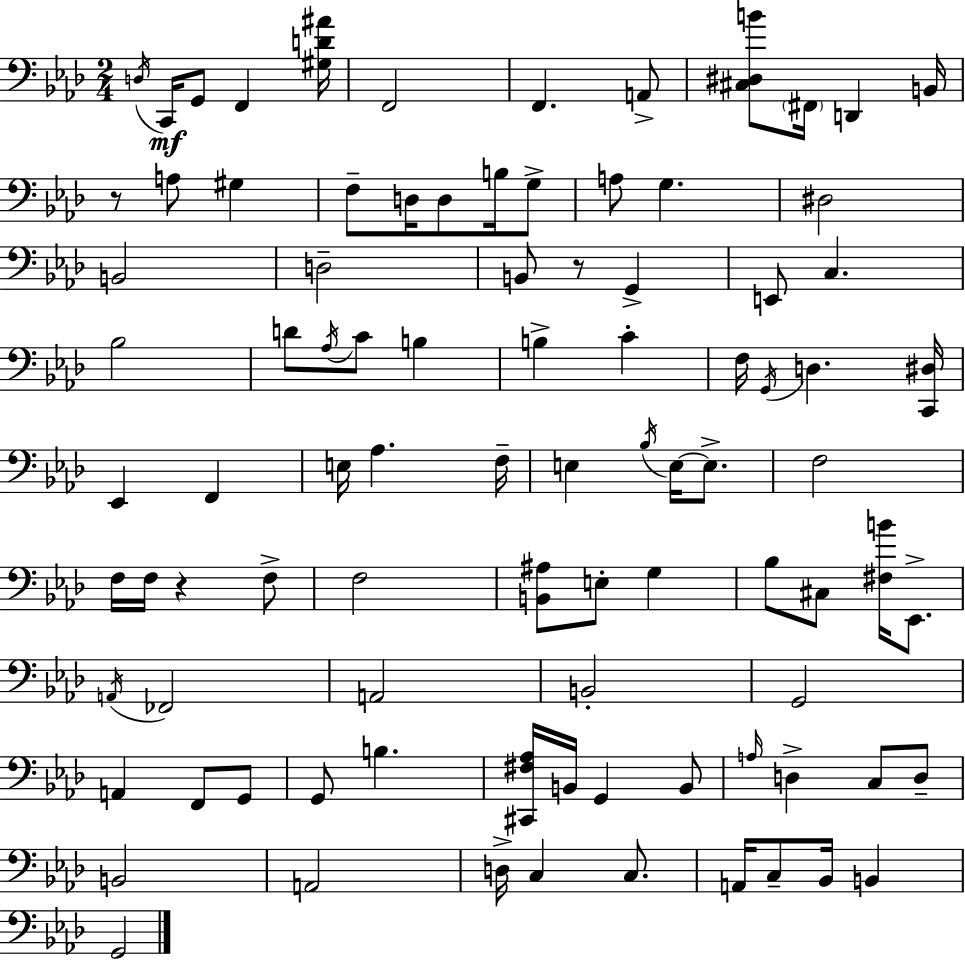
{D3/s} C2/s G2/e F2/q [G#3,D4,A#4]/s F2/h F2/q. A2/e [C#3,D#3,B4]/e F#2/s D2/q B2/s R/e A3/e G#3/q F3/e D3/s D3/e B3/s G3/e A3/e G3/q. D#3/h B2/h D3/h B2/e R/e G2/q E2/e C3/q. Bb3/h D4/e {Ab3/s} C4/e B3/q B3/q C4/q F3/s {G2/s} D3/q. [C2,D#3]/s Eb2/q F2/q E3/s Ab3/q. F3/s E3/q {Bb3/s} E3/s E3/e. F3/h F3/s F3/s R/q F3/e F3/h [B2,A#3]/e E3/e G3/q Bb3/e C#3/e [F#3,B4]/s Eb2/e. {A2/s} Fb2/h A2/h B2/h G2/h A2/q F2/e G2/e G2/e B3/q. [C#2,F#3,Ab3]/s B2/s G2/q B2/e {A3/s} D3/q C3/e D3/e B2/h A2/h D3/s C3/q C3/e. A2/s C3/e Bb2/s B2/q G2/h